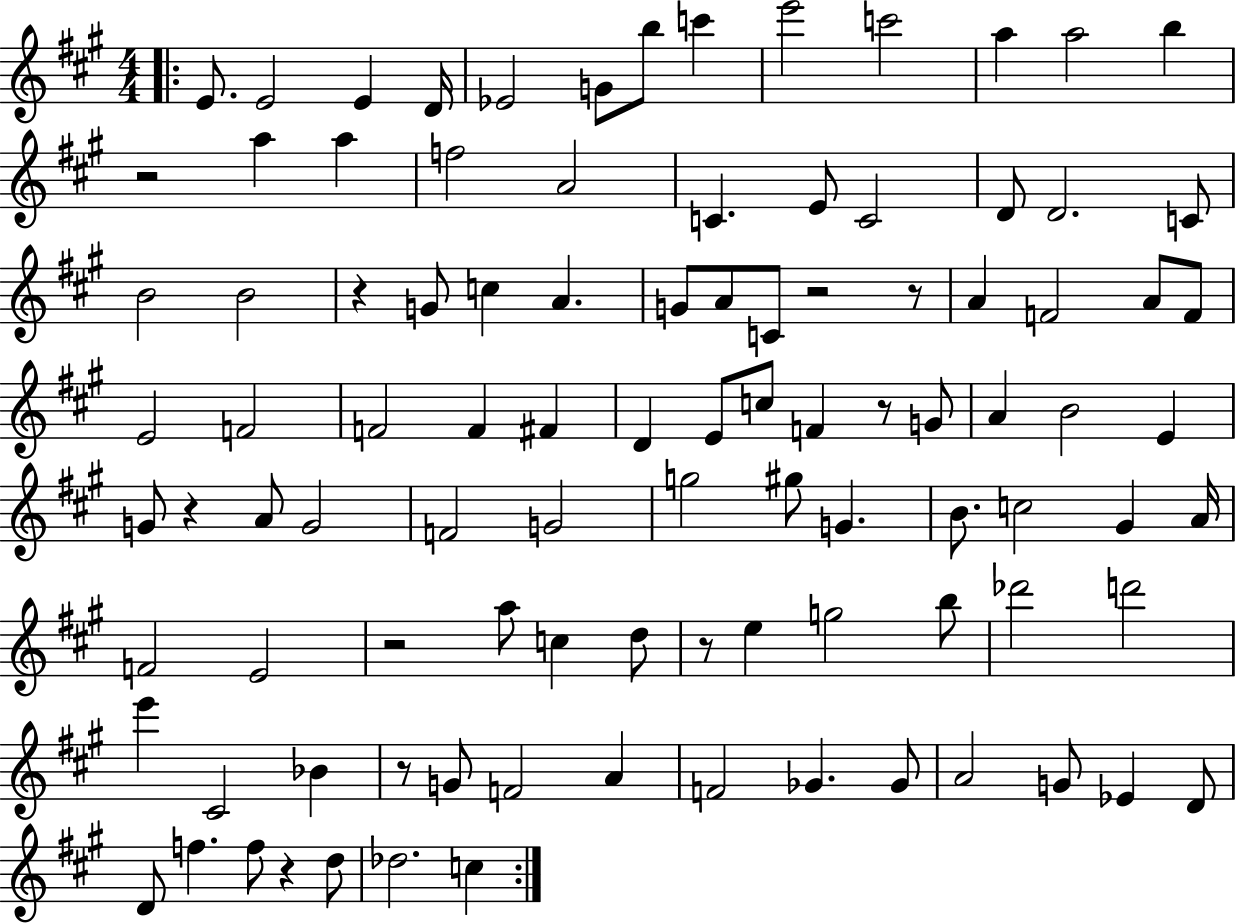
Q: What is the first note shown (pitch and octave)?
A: E4